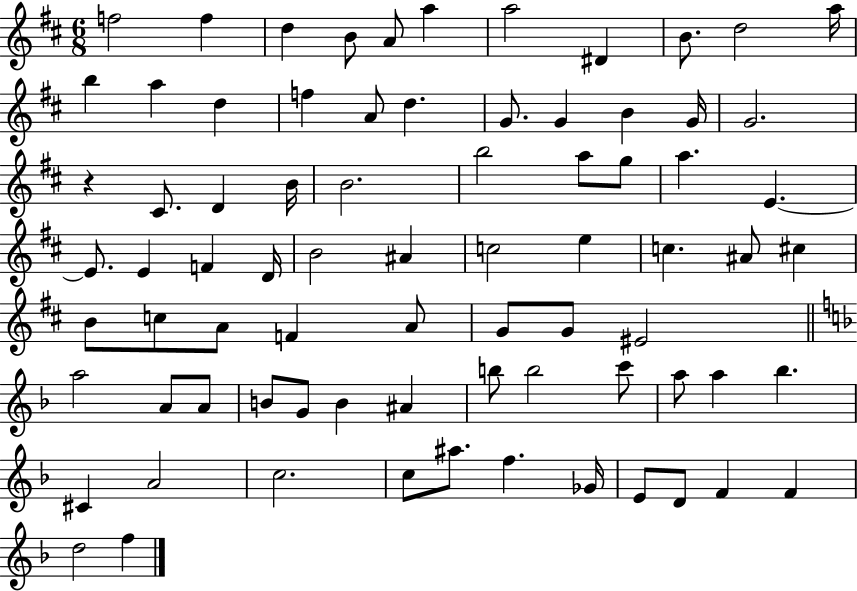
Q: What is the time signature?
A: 6/8